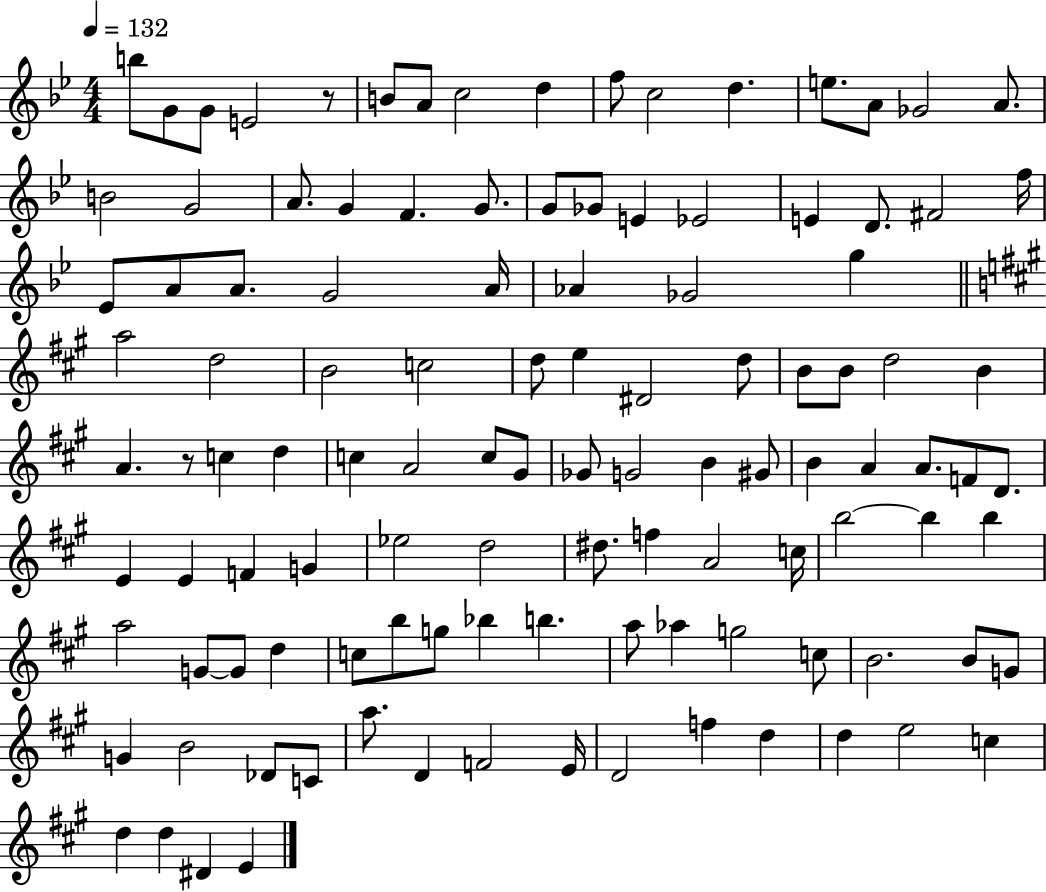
{
  \clef treble
  \numericTimeSignature
  \time 4/4
  \key bes \major
  \tempo 4 = 132
  b''8 g'8 g'8 e'2 r8 | b'8 a'8 c''2 d''4 | f''8 c''2 d''4. | e''8. a'8 ges'2 a'8. | \break b'2 g'2 | a'8. g'4 f'4. g'8. | g'8 ges'8 e'4 ees'2 | e'4 d'8. fis'2 f''16 | \break ees'8 a'8 a'8. g'2 a'16 | aes'4 ges'2 g''4 | \bar "||" \break \key a \major a''2 d''2 | b'2 c''2 | d''8 e''4 dis'2 d''8 | b'8 b'8 d''2 b'4 | \break a'4. r8 c''4 d''4 | c''4 a'2 c''8 gis'8 | ges'8 g'2 b'4 gis'8 | b'4 a'4 a'8. f'8 d'8. | \break e'4 e'4 f'4 g'4 | ees''2 d''2 | dis''8. f''4 a'2 c''16 | b''2~ b''4 b''4 | \break a''2 g'8~ g'8 d''4 | c''8 b''8 g''8 bes''4 b''4. | a''8 aes''4 g''2 c''8 | b'2. b'8 g'8 | \break g'4 b'2 des'8 c'8 | a''8. d'4 f'2 e'16 | d'2 f''4 d''4 | d''4 e''2 c''4 | \break d''4 d''4 dis'4 e'4 | \bar "|."
}